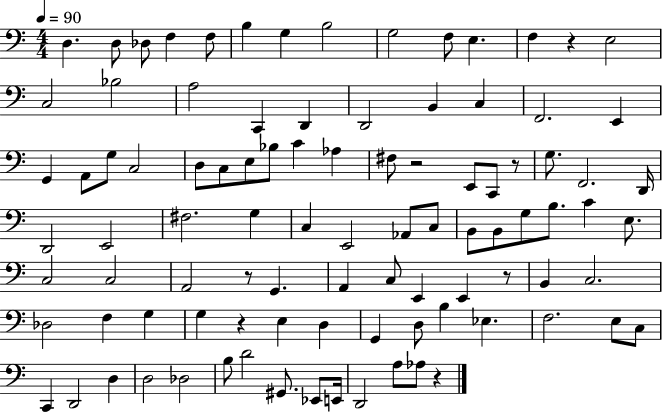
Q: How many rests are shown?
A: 7